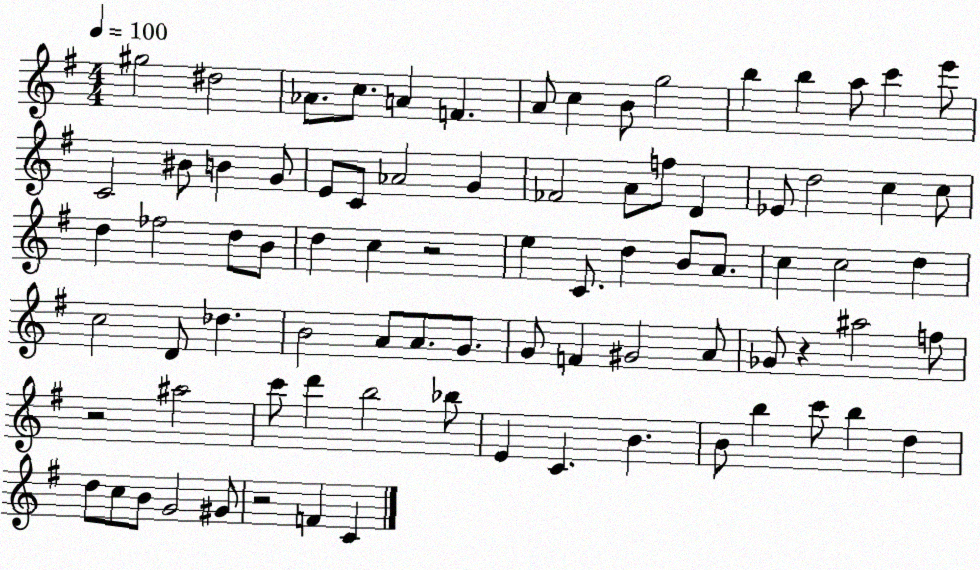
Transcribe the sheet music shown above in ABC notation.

X:1
T:
M:4/4
L:1/8
Q:1/4=100
K:G
^g4 ^d4 | _A3/2 c3/2 =A2 =F3 | A c2 B g4 | b2 b2 a c'2 e' |
C4 ^B =B2 G | E C _A4 G2 | _F4 A =f D2 | _E d4 c2 c |
d2 _f4 d B | d2 c2 z4 | e2 C3/2 d2 B A3/2 | c2 c4 d2 |
c4 D _d3 | B4 A A3/2 G3/2 | G =F2 ^G4 A | _G z2 ^a4 =f |
z4 ^a4 | c' d'2 b4 _b | E2 C3 B3 | B b2 c' b2 d2 |
d c B G4 ^G | z4 =F2 C2 |]